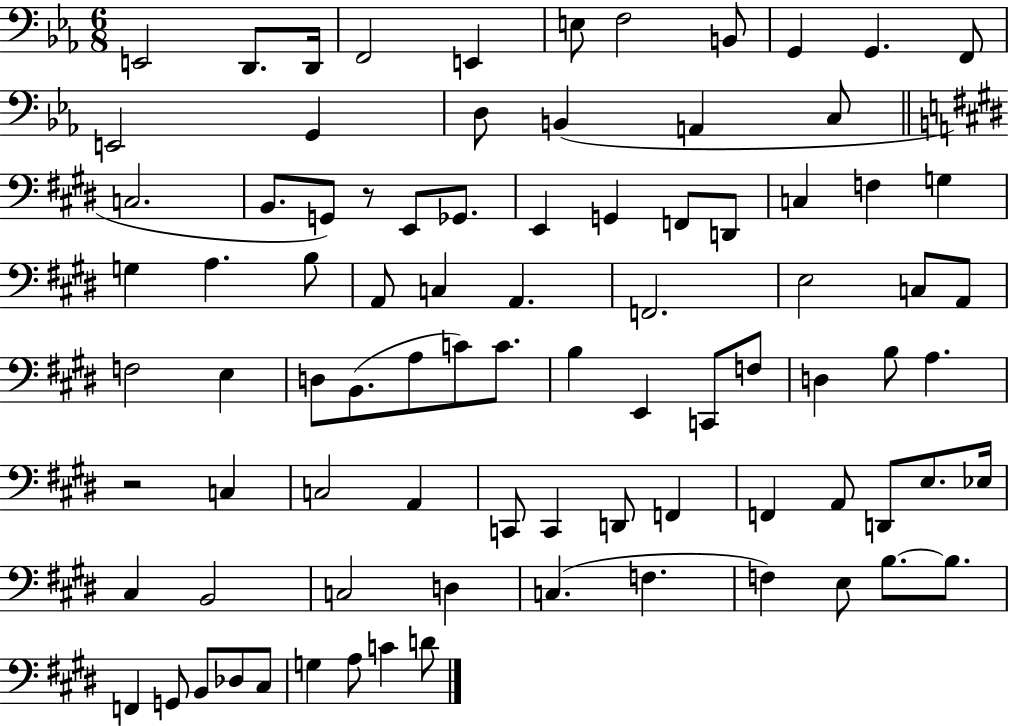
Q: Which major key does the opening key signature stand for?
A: Eb major